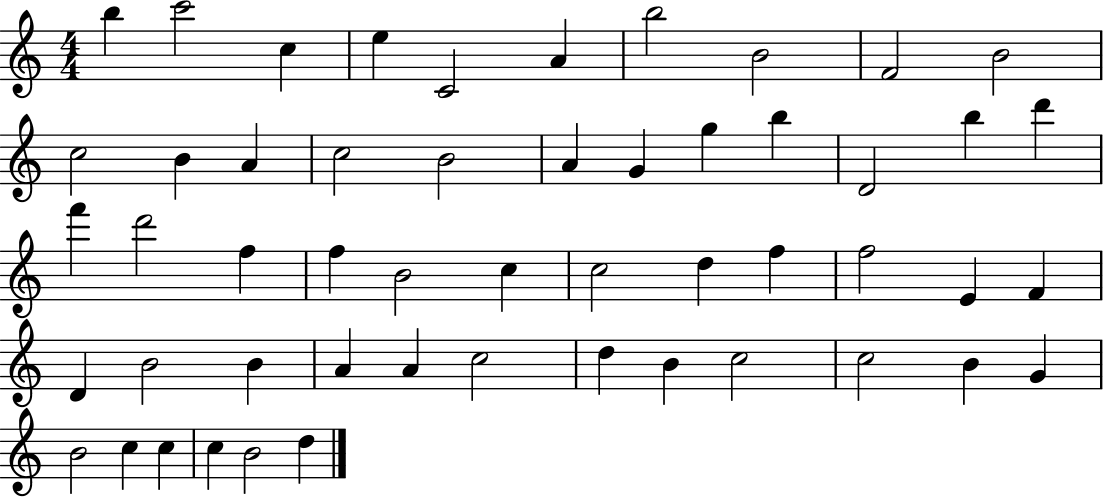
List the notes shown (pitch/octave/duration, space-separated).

B5/q C6/h C5/q E5/q C4/h A4/q B5/h B4/h F4/h B4/h C5/h B4/q A4/q C5/h B4/h A4/q G4/q G5/q B5/q D4/h B5/q D6/q F6/q D6/h F5/q F5/q B4/h C5/q C5/h D5/q F5/q F5/h E4/q F4/q D4/q B4/h B4/q A4/q A4/q C5/h D5/q B4/q C5/h C5/h B4/q G4/q B4/h C5/q C5/q C5/q B4/h D5/q